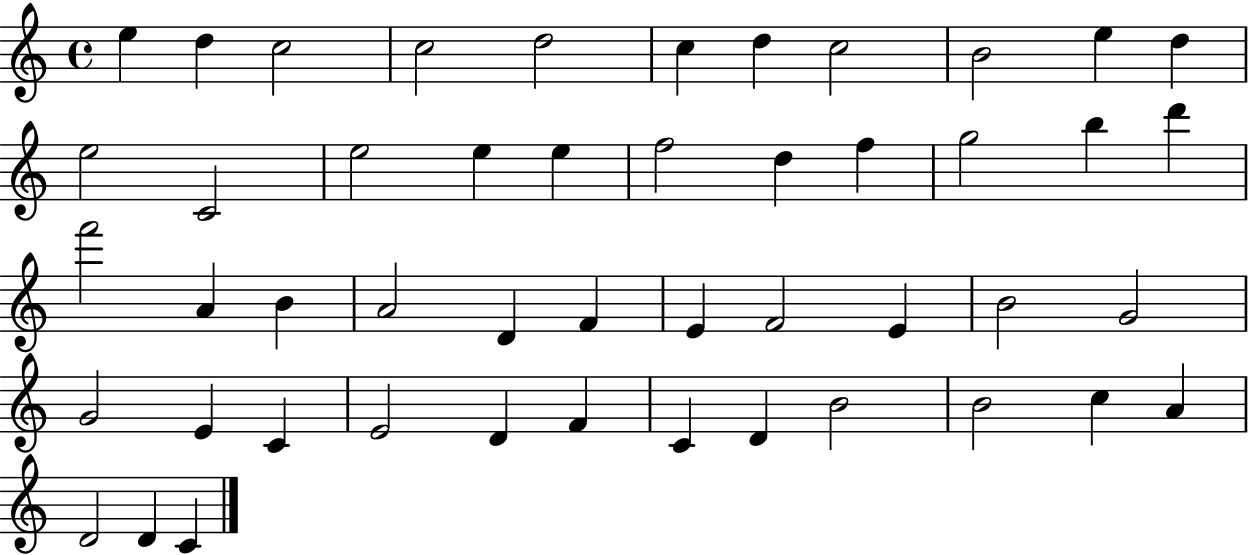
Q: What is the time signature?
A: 4/4